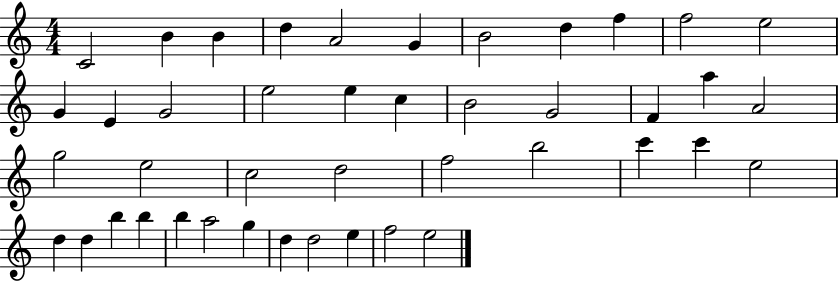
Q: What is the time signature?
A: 4/4